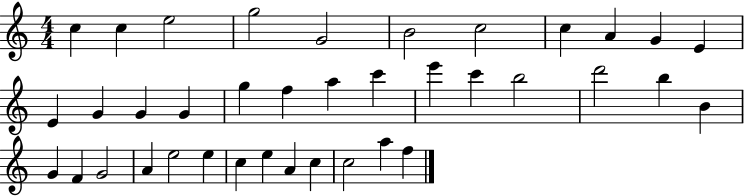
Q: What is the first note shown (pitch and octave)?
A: C5